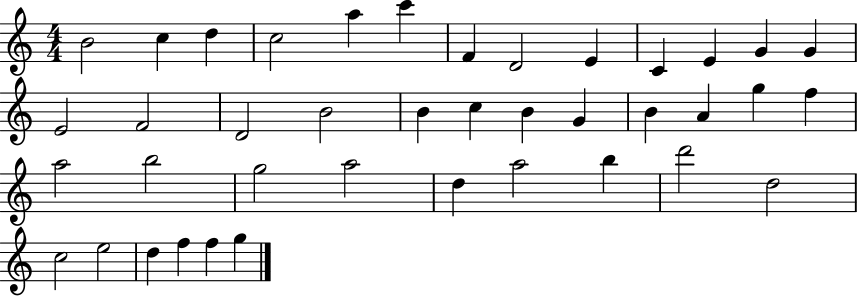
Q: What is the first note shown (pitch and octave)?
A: B4